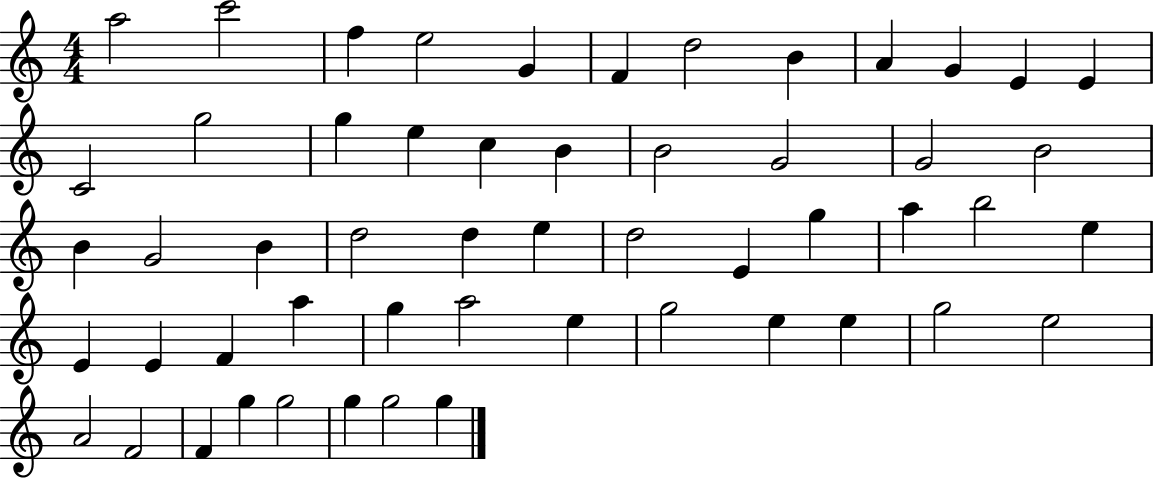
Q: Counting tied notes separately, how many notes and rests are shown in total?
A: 54